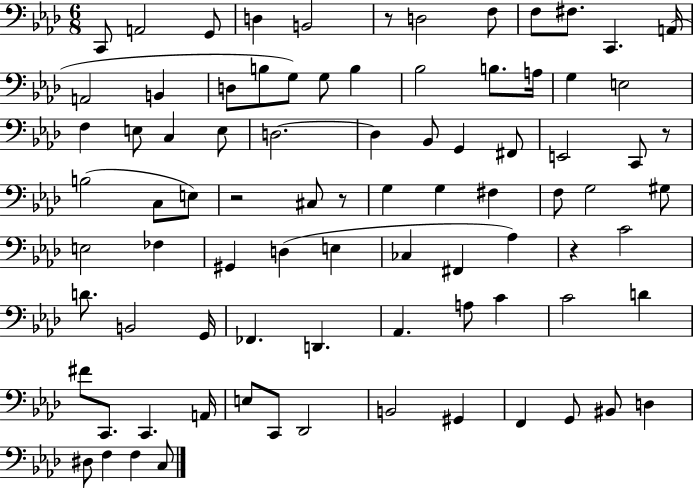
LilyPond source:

{
  \clef bass
  \numericTimeSignature
  \time 6/8
  \key aes \major
  c,8 a,2 g,8 | d4 b,2 | r8 d2 f8 | f8 fis8. c,4. a,16( | \break a,2 b,4 | d8 b8 g8) g8 b4 | bes2 b8. a16 | g4 e2 | \break f4 e8 c4 e8 | d2.~ | d4 bes,8 g,4 fis,8 | e,2 c,8 r8 | \break b2( c8 e8) | r2 cis8 r8 | g4 g4 fis4 | f8 g2 gis8 | \break e2 fes4 | gis,4 d4( e4 | ces4 fis,4 aes4) | r4 c'2 | \break d'8. b,2 g,16 | fes,4. d,4. | aes,4. a8 c'4 | c'2 d'4 | \break fis'8 c,8. c,4. a,16 | e8 c,8 des,2 | b,2 gis,4 | f,4 g,8 bis,8 d4 | \break dis8 f4 f4 c8 | \bar "|."
}